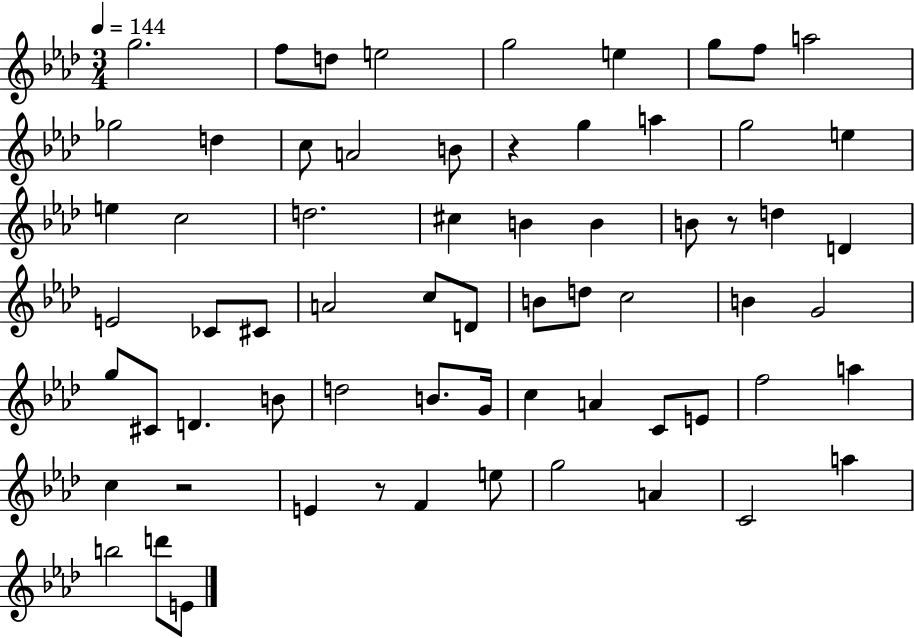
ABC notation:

X:1
T:
M:3/4
L:1/8
Q:1/4=144
K:Ab
g6 | f =d =e4 | g4 =e2 | g f =a4 |
_g4 =d2 | c =A4 =B | z2 g2 =a2 | g4 =e2 |
=e2 c4 | =d6 | ^c2 =B2 =B2 | =B z =d2 =D2 |
=E4 _C ^C | =A4 c =D | =B =d c4 | =B2 G4 |
g ^C =D3 =B | =d4 =B3/2 G/2 | c2 =A2 C =E | f4 =a2 |
c2 z4 | =E2 z F2 =e | g4 =A2 | C4 =a2 |
=b4 =d' =E |]